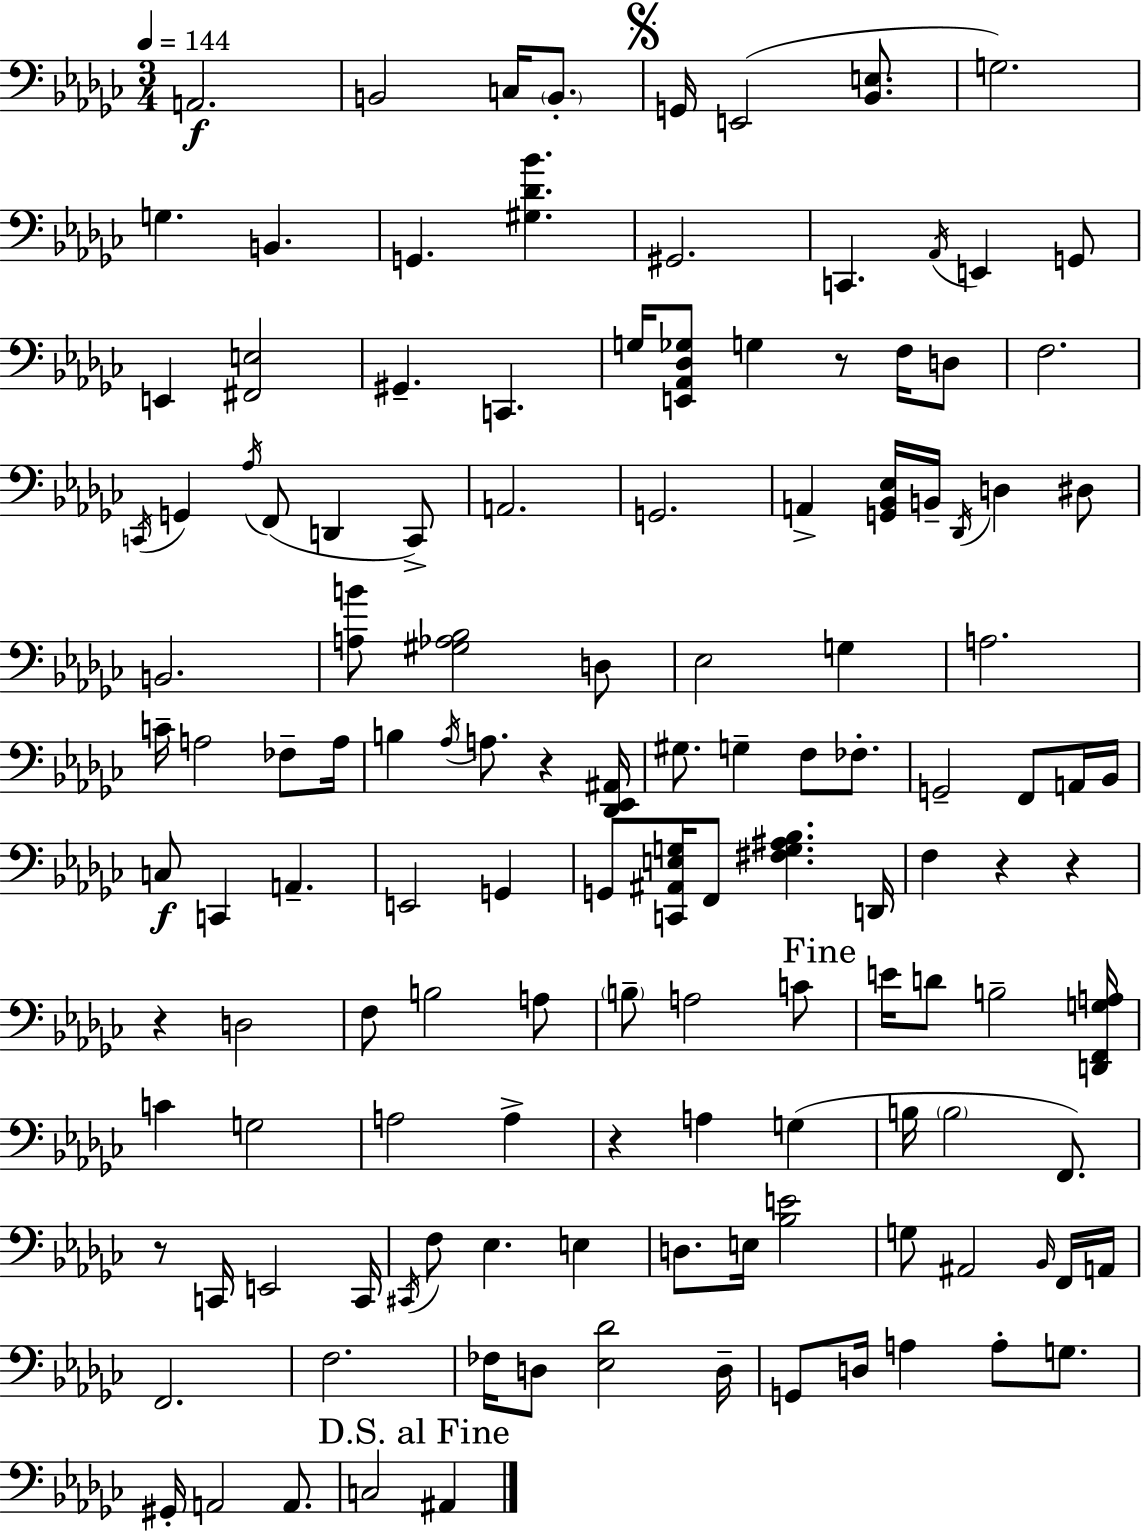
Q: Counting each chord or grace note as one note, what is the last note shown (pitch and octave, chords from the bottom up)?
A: A#2